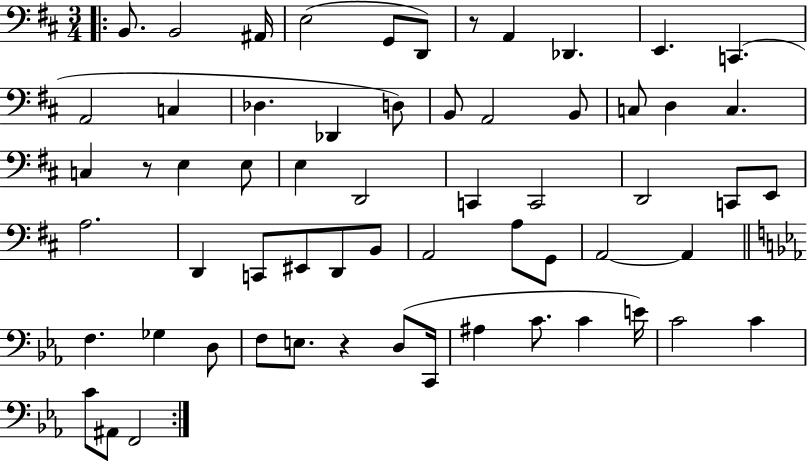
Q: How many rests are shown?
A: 3